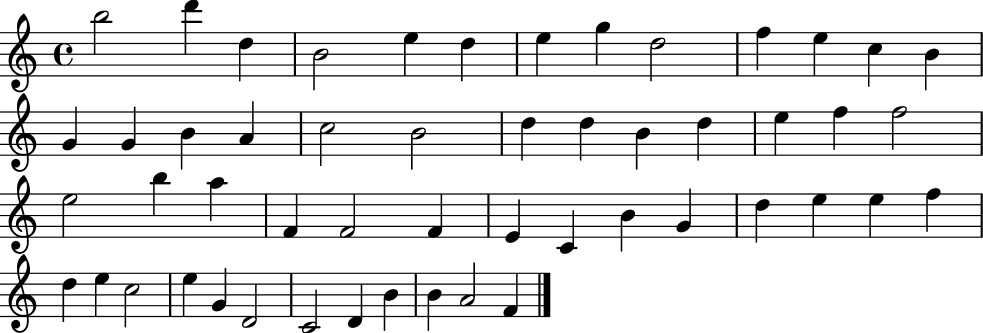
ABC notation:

X:1
T:
M:C
L:1/8
K:C
b4 d'2 d2 | B4 e2 d2 | e2 g2 d4 | f2 e2 c2 B2 |
G2 G2 B2 A2 | c4 B4 | d2 d2 B2 d2 | e2 f2 f4 |
e4 b2 a2 | F2 F4 F2 | E2 C2 B2 G2 | d2 e2 e2 f2 |
d2 e2 c4 | e2 G2 D4 | C4 D2 B2 | B2 A4 F2 |]